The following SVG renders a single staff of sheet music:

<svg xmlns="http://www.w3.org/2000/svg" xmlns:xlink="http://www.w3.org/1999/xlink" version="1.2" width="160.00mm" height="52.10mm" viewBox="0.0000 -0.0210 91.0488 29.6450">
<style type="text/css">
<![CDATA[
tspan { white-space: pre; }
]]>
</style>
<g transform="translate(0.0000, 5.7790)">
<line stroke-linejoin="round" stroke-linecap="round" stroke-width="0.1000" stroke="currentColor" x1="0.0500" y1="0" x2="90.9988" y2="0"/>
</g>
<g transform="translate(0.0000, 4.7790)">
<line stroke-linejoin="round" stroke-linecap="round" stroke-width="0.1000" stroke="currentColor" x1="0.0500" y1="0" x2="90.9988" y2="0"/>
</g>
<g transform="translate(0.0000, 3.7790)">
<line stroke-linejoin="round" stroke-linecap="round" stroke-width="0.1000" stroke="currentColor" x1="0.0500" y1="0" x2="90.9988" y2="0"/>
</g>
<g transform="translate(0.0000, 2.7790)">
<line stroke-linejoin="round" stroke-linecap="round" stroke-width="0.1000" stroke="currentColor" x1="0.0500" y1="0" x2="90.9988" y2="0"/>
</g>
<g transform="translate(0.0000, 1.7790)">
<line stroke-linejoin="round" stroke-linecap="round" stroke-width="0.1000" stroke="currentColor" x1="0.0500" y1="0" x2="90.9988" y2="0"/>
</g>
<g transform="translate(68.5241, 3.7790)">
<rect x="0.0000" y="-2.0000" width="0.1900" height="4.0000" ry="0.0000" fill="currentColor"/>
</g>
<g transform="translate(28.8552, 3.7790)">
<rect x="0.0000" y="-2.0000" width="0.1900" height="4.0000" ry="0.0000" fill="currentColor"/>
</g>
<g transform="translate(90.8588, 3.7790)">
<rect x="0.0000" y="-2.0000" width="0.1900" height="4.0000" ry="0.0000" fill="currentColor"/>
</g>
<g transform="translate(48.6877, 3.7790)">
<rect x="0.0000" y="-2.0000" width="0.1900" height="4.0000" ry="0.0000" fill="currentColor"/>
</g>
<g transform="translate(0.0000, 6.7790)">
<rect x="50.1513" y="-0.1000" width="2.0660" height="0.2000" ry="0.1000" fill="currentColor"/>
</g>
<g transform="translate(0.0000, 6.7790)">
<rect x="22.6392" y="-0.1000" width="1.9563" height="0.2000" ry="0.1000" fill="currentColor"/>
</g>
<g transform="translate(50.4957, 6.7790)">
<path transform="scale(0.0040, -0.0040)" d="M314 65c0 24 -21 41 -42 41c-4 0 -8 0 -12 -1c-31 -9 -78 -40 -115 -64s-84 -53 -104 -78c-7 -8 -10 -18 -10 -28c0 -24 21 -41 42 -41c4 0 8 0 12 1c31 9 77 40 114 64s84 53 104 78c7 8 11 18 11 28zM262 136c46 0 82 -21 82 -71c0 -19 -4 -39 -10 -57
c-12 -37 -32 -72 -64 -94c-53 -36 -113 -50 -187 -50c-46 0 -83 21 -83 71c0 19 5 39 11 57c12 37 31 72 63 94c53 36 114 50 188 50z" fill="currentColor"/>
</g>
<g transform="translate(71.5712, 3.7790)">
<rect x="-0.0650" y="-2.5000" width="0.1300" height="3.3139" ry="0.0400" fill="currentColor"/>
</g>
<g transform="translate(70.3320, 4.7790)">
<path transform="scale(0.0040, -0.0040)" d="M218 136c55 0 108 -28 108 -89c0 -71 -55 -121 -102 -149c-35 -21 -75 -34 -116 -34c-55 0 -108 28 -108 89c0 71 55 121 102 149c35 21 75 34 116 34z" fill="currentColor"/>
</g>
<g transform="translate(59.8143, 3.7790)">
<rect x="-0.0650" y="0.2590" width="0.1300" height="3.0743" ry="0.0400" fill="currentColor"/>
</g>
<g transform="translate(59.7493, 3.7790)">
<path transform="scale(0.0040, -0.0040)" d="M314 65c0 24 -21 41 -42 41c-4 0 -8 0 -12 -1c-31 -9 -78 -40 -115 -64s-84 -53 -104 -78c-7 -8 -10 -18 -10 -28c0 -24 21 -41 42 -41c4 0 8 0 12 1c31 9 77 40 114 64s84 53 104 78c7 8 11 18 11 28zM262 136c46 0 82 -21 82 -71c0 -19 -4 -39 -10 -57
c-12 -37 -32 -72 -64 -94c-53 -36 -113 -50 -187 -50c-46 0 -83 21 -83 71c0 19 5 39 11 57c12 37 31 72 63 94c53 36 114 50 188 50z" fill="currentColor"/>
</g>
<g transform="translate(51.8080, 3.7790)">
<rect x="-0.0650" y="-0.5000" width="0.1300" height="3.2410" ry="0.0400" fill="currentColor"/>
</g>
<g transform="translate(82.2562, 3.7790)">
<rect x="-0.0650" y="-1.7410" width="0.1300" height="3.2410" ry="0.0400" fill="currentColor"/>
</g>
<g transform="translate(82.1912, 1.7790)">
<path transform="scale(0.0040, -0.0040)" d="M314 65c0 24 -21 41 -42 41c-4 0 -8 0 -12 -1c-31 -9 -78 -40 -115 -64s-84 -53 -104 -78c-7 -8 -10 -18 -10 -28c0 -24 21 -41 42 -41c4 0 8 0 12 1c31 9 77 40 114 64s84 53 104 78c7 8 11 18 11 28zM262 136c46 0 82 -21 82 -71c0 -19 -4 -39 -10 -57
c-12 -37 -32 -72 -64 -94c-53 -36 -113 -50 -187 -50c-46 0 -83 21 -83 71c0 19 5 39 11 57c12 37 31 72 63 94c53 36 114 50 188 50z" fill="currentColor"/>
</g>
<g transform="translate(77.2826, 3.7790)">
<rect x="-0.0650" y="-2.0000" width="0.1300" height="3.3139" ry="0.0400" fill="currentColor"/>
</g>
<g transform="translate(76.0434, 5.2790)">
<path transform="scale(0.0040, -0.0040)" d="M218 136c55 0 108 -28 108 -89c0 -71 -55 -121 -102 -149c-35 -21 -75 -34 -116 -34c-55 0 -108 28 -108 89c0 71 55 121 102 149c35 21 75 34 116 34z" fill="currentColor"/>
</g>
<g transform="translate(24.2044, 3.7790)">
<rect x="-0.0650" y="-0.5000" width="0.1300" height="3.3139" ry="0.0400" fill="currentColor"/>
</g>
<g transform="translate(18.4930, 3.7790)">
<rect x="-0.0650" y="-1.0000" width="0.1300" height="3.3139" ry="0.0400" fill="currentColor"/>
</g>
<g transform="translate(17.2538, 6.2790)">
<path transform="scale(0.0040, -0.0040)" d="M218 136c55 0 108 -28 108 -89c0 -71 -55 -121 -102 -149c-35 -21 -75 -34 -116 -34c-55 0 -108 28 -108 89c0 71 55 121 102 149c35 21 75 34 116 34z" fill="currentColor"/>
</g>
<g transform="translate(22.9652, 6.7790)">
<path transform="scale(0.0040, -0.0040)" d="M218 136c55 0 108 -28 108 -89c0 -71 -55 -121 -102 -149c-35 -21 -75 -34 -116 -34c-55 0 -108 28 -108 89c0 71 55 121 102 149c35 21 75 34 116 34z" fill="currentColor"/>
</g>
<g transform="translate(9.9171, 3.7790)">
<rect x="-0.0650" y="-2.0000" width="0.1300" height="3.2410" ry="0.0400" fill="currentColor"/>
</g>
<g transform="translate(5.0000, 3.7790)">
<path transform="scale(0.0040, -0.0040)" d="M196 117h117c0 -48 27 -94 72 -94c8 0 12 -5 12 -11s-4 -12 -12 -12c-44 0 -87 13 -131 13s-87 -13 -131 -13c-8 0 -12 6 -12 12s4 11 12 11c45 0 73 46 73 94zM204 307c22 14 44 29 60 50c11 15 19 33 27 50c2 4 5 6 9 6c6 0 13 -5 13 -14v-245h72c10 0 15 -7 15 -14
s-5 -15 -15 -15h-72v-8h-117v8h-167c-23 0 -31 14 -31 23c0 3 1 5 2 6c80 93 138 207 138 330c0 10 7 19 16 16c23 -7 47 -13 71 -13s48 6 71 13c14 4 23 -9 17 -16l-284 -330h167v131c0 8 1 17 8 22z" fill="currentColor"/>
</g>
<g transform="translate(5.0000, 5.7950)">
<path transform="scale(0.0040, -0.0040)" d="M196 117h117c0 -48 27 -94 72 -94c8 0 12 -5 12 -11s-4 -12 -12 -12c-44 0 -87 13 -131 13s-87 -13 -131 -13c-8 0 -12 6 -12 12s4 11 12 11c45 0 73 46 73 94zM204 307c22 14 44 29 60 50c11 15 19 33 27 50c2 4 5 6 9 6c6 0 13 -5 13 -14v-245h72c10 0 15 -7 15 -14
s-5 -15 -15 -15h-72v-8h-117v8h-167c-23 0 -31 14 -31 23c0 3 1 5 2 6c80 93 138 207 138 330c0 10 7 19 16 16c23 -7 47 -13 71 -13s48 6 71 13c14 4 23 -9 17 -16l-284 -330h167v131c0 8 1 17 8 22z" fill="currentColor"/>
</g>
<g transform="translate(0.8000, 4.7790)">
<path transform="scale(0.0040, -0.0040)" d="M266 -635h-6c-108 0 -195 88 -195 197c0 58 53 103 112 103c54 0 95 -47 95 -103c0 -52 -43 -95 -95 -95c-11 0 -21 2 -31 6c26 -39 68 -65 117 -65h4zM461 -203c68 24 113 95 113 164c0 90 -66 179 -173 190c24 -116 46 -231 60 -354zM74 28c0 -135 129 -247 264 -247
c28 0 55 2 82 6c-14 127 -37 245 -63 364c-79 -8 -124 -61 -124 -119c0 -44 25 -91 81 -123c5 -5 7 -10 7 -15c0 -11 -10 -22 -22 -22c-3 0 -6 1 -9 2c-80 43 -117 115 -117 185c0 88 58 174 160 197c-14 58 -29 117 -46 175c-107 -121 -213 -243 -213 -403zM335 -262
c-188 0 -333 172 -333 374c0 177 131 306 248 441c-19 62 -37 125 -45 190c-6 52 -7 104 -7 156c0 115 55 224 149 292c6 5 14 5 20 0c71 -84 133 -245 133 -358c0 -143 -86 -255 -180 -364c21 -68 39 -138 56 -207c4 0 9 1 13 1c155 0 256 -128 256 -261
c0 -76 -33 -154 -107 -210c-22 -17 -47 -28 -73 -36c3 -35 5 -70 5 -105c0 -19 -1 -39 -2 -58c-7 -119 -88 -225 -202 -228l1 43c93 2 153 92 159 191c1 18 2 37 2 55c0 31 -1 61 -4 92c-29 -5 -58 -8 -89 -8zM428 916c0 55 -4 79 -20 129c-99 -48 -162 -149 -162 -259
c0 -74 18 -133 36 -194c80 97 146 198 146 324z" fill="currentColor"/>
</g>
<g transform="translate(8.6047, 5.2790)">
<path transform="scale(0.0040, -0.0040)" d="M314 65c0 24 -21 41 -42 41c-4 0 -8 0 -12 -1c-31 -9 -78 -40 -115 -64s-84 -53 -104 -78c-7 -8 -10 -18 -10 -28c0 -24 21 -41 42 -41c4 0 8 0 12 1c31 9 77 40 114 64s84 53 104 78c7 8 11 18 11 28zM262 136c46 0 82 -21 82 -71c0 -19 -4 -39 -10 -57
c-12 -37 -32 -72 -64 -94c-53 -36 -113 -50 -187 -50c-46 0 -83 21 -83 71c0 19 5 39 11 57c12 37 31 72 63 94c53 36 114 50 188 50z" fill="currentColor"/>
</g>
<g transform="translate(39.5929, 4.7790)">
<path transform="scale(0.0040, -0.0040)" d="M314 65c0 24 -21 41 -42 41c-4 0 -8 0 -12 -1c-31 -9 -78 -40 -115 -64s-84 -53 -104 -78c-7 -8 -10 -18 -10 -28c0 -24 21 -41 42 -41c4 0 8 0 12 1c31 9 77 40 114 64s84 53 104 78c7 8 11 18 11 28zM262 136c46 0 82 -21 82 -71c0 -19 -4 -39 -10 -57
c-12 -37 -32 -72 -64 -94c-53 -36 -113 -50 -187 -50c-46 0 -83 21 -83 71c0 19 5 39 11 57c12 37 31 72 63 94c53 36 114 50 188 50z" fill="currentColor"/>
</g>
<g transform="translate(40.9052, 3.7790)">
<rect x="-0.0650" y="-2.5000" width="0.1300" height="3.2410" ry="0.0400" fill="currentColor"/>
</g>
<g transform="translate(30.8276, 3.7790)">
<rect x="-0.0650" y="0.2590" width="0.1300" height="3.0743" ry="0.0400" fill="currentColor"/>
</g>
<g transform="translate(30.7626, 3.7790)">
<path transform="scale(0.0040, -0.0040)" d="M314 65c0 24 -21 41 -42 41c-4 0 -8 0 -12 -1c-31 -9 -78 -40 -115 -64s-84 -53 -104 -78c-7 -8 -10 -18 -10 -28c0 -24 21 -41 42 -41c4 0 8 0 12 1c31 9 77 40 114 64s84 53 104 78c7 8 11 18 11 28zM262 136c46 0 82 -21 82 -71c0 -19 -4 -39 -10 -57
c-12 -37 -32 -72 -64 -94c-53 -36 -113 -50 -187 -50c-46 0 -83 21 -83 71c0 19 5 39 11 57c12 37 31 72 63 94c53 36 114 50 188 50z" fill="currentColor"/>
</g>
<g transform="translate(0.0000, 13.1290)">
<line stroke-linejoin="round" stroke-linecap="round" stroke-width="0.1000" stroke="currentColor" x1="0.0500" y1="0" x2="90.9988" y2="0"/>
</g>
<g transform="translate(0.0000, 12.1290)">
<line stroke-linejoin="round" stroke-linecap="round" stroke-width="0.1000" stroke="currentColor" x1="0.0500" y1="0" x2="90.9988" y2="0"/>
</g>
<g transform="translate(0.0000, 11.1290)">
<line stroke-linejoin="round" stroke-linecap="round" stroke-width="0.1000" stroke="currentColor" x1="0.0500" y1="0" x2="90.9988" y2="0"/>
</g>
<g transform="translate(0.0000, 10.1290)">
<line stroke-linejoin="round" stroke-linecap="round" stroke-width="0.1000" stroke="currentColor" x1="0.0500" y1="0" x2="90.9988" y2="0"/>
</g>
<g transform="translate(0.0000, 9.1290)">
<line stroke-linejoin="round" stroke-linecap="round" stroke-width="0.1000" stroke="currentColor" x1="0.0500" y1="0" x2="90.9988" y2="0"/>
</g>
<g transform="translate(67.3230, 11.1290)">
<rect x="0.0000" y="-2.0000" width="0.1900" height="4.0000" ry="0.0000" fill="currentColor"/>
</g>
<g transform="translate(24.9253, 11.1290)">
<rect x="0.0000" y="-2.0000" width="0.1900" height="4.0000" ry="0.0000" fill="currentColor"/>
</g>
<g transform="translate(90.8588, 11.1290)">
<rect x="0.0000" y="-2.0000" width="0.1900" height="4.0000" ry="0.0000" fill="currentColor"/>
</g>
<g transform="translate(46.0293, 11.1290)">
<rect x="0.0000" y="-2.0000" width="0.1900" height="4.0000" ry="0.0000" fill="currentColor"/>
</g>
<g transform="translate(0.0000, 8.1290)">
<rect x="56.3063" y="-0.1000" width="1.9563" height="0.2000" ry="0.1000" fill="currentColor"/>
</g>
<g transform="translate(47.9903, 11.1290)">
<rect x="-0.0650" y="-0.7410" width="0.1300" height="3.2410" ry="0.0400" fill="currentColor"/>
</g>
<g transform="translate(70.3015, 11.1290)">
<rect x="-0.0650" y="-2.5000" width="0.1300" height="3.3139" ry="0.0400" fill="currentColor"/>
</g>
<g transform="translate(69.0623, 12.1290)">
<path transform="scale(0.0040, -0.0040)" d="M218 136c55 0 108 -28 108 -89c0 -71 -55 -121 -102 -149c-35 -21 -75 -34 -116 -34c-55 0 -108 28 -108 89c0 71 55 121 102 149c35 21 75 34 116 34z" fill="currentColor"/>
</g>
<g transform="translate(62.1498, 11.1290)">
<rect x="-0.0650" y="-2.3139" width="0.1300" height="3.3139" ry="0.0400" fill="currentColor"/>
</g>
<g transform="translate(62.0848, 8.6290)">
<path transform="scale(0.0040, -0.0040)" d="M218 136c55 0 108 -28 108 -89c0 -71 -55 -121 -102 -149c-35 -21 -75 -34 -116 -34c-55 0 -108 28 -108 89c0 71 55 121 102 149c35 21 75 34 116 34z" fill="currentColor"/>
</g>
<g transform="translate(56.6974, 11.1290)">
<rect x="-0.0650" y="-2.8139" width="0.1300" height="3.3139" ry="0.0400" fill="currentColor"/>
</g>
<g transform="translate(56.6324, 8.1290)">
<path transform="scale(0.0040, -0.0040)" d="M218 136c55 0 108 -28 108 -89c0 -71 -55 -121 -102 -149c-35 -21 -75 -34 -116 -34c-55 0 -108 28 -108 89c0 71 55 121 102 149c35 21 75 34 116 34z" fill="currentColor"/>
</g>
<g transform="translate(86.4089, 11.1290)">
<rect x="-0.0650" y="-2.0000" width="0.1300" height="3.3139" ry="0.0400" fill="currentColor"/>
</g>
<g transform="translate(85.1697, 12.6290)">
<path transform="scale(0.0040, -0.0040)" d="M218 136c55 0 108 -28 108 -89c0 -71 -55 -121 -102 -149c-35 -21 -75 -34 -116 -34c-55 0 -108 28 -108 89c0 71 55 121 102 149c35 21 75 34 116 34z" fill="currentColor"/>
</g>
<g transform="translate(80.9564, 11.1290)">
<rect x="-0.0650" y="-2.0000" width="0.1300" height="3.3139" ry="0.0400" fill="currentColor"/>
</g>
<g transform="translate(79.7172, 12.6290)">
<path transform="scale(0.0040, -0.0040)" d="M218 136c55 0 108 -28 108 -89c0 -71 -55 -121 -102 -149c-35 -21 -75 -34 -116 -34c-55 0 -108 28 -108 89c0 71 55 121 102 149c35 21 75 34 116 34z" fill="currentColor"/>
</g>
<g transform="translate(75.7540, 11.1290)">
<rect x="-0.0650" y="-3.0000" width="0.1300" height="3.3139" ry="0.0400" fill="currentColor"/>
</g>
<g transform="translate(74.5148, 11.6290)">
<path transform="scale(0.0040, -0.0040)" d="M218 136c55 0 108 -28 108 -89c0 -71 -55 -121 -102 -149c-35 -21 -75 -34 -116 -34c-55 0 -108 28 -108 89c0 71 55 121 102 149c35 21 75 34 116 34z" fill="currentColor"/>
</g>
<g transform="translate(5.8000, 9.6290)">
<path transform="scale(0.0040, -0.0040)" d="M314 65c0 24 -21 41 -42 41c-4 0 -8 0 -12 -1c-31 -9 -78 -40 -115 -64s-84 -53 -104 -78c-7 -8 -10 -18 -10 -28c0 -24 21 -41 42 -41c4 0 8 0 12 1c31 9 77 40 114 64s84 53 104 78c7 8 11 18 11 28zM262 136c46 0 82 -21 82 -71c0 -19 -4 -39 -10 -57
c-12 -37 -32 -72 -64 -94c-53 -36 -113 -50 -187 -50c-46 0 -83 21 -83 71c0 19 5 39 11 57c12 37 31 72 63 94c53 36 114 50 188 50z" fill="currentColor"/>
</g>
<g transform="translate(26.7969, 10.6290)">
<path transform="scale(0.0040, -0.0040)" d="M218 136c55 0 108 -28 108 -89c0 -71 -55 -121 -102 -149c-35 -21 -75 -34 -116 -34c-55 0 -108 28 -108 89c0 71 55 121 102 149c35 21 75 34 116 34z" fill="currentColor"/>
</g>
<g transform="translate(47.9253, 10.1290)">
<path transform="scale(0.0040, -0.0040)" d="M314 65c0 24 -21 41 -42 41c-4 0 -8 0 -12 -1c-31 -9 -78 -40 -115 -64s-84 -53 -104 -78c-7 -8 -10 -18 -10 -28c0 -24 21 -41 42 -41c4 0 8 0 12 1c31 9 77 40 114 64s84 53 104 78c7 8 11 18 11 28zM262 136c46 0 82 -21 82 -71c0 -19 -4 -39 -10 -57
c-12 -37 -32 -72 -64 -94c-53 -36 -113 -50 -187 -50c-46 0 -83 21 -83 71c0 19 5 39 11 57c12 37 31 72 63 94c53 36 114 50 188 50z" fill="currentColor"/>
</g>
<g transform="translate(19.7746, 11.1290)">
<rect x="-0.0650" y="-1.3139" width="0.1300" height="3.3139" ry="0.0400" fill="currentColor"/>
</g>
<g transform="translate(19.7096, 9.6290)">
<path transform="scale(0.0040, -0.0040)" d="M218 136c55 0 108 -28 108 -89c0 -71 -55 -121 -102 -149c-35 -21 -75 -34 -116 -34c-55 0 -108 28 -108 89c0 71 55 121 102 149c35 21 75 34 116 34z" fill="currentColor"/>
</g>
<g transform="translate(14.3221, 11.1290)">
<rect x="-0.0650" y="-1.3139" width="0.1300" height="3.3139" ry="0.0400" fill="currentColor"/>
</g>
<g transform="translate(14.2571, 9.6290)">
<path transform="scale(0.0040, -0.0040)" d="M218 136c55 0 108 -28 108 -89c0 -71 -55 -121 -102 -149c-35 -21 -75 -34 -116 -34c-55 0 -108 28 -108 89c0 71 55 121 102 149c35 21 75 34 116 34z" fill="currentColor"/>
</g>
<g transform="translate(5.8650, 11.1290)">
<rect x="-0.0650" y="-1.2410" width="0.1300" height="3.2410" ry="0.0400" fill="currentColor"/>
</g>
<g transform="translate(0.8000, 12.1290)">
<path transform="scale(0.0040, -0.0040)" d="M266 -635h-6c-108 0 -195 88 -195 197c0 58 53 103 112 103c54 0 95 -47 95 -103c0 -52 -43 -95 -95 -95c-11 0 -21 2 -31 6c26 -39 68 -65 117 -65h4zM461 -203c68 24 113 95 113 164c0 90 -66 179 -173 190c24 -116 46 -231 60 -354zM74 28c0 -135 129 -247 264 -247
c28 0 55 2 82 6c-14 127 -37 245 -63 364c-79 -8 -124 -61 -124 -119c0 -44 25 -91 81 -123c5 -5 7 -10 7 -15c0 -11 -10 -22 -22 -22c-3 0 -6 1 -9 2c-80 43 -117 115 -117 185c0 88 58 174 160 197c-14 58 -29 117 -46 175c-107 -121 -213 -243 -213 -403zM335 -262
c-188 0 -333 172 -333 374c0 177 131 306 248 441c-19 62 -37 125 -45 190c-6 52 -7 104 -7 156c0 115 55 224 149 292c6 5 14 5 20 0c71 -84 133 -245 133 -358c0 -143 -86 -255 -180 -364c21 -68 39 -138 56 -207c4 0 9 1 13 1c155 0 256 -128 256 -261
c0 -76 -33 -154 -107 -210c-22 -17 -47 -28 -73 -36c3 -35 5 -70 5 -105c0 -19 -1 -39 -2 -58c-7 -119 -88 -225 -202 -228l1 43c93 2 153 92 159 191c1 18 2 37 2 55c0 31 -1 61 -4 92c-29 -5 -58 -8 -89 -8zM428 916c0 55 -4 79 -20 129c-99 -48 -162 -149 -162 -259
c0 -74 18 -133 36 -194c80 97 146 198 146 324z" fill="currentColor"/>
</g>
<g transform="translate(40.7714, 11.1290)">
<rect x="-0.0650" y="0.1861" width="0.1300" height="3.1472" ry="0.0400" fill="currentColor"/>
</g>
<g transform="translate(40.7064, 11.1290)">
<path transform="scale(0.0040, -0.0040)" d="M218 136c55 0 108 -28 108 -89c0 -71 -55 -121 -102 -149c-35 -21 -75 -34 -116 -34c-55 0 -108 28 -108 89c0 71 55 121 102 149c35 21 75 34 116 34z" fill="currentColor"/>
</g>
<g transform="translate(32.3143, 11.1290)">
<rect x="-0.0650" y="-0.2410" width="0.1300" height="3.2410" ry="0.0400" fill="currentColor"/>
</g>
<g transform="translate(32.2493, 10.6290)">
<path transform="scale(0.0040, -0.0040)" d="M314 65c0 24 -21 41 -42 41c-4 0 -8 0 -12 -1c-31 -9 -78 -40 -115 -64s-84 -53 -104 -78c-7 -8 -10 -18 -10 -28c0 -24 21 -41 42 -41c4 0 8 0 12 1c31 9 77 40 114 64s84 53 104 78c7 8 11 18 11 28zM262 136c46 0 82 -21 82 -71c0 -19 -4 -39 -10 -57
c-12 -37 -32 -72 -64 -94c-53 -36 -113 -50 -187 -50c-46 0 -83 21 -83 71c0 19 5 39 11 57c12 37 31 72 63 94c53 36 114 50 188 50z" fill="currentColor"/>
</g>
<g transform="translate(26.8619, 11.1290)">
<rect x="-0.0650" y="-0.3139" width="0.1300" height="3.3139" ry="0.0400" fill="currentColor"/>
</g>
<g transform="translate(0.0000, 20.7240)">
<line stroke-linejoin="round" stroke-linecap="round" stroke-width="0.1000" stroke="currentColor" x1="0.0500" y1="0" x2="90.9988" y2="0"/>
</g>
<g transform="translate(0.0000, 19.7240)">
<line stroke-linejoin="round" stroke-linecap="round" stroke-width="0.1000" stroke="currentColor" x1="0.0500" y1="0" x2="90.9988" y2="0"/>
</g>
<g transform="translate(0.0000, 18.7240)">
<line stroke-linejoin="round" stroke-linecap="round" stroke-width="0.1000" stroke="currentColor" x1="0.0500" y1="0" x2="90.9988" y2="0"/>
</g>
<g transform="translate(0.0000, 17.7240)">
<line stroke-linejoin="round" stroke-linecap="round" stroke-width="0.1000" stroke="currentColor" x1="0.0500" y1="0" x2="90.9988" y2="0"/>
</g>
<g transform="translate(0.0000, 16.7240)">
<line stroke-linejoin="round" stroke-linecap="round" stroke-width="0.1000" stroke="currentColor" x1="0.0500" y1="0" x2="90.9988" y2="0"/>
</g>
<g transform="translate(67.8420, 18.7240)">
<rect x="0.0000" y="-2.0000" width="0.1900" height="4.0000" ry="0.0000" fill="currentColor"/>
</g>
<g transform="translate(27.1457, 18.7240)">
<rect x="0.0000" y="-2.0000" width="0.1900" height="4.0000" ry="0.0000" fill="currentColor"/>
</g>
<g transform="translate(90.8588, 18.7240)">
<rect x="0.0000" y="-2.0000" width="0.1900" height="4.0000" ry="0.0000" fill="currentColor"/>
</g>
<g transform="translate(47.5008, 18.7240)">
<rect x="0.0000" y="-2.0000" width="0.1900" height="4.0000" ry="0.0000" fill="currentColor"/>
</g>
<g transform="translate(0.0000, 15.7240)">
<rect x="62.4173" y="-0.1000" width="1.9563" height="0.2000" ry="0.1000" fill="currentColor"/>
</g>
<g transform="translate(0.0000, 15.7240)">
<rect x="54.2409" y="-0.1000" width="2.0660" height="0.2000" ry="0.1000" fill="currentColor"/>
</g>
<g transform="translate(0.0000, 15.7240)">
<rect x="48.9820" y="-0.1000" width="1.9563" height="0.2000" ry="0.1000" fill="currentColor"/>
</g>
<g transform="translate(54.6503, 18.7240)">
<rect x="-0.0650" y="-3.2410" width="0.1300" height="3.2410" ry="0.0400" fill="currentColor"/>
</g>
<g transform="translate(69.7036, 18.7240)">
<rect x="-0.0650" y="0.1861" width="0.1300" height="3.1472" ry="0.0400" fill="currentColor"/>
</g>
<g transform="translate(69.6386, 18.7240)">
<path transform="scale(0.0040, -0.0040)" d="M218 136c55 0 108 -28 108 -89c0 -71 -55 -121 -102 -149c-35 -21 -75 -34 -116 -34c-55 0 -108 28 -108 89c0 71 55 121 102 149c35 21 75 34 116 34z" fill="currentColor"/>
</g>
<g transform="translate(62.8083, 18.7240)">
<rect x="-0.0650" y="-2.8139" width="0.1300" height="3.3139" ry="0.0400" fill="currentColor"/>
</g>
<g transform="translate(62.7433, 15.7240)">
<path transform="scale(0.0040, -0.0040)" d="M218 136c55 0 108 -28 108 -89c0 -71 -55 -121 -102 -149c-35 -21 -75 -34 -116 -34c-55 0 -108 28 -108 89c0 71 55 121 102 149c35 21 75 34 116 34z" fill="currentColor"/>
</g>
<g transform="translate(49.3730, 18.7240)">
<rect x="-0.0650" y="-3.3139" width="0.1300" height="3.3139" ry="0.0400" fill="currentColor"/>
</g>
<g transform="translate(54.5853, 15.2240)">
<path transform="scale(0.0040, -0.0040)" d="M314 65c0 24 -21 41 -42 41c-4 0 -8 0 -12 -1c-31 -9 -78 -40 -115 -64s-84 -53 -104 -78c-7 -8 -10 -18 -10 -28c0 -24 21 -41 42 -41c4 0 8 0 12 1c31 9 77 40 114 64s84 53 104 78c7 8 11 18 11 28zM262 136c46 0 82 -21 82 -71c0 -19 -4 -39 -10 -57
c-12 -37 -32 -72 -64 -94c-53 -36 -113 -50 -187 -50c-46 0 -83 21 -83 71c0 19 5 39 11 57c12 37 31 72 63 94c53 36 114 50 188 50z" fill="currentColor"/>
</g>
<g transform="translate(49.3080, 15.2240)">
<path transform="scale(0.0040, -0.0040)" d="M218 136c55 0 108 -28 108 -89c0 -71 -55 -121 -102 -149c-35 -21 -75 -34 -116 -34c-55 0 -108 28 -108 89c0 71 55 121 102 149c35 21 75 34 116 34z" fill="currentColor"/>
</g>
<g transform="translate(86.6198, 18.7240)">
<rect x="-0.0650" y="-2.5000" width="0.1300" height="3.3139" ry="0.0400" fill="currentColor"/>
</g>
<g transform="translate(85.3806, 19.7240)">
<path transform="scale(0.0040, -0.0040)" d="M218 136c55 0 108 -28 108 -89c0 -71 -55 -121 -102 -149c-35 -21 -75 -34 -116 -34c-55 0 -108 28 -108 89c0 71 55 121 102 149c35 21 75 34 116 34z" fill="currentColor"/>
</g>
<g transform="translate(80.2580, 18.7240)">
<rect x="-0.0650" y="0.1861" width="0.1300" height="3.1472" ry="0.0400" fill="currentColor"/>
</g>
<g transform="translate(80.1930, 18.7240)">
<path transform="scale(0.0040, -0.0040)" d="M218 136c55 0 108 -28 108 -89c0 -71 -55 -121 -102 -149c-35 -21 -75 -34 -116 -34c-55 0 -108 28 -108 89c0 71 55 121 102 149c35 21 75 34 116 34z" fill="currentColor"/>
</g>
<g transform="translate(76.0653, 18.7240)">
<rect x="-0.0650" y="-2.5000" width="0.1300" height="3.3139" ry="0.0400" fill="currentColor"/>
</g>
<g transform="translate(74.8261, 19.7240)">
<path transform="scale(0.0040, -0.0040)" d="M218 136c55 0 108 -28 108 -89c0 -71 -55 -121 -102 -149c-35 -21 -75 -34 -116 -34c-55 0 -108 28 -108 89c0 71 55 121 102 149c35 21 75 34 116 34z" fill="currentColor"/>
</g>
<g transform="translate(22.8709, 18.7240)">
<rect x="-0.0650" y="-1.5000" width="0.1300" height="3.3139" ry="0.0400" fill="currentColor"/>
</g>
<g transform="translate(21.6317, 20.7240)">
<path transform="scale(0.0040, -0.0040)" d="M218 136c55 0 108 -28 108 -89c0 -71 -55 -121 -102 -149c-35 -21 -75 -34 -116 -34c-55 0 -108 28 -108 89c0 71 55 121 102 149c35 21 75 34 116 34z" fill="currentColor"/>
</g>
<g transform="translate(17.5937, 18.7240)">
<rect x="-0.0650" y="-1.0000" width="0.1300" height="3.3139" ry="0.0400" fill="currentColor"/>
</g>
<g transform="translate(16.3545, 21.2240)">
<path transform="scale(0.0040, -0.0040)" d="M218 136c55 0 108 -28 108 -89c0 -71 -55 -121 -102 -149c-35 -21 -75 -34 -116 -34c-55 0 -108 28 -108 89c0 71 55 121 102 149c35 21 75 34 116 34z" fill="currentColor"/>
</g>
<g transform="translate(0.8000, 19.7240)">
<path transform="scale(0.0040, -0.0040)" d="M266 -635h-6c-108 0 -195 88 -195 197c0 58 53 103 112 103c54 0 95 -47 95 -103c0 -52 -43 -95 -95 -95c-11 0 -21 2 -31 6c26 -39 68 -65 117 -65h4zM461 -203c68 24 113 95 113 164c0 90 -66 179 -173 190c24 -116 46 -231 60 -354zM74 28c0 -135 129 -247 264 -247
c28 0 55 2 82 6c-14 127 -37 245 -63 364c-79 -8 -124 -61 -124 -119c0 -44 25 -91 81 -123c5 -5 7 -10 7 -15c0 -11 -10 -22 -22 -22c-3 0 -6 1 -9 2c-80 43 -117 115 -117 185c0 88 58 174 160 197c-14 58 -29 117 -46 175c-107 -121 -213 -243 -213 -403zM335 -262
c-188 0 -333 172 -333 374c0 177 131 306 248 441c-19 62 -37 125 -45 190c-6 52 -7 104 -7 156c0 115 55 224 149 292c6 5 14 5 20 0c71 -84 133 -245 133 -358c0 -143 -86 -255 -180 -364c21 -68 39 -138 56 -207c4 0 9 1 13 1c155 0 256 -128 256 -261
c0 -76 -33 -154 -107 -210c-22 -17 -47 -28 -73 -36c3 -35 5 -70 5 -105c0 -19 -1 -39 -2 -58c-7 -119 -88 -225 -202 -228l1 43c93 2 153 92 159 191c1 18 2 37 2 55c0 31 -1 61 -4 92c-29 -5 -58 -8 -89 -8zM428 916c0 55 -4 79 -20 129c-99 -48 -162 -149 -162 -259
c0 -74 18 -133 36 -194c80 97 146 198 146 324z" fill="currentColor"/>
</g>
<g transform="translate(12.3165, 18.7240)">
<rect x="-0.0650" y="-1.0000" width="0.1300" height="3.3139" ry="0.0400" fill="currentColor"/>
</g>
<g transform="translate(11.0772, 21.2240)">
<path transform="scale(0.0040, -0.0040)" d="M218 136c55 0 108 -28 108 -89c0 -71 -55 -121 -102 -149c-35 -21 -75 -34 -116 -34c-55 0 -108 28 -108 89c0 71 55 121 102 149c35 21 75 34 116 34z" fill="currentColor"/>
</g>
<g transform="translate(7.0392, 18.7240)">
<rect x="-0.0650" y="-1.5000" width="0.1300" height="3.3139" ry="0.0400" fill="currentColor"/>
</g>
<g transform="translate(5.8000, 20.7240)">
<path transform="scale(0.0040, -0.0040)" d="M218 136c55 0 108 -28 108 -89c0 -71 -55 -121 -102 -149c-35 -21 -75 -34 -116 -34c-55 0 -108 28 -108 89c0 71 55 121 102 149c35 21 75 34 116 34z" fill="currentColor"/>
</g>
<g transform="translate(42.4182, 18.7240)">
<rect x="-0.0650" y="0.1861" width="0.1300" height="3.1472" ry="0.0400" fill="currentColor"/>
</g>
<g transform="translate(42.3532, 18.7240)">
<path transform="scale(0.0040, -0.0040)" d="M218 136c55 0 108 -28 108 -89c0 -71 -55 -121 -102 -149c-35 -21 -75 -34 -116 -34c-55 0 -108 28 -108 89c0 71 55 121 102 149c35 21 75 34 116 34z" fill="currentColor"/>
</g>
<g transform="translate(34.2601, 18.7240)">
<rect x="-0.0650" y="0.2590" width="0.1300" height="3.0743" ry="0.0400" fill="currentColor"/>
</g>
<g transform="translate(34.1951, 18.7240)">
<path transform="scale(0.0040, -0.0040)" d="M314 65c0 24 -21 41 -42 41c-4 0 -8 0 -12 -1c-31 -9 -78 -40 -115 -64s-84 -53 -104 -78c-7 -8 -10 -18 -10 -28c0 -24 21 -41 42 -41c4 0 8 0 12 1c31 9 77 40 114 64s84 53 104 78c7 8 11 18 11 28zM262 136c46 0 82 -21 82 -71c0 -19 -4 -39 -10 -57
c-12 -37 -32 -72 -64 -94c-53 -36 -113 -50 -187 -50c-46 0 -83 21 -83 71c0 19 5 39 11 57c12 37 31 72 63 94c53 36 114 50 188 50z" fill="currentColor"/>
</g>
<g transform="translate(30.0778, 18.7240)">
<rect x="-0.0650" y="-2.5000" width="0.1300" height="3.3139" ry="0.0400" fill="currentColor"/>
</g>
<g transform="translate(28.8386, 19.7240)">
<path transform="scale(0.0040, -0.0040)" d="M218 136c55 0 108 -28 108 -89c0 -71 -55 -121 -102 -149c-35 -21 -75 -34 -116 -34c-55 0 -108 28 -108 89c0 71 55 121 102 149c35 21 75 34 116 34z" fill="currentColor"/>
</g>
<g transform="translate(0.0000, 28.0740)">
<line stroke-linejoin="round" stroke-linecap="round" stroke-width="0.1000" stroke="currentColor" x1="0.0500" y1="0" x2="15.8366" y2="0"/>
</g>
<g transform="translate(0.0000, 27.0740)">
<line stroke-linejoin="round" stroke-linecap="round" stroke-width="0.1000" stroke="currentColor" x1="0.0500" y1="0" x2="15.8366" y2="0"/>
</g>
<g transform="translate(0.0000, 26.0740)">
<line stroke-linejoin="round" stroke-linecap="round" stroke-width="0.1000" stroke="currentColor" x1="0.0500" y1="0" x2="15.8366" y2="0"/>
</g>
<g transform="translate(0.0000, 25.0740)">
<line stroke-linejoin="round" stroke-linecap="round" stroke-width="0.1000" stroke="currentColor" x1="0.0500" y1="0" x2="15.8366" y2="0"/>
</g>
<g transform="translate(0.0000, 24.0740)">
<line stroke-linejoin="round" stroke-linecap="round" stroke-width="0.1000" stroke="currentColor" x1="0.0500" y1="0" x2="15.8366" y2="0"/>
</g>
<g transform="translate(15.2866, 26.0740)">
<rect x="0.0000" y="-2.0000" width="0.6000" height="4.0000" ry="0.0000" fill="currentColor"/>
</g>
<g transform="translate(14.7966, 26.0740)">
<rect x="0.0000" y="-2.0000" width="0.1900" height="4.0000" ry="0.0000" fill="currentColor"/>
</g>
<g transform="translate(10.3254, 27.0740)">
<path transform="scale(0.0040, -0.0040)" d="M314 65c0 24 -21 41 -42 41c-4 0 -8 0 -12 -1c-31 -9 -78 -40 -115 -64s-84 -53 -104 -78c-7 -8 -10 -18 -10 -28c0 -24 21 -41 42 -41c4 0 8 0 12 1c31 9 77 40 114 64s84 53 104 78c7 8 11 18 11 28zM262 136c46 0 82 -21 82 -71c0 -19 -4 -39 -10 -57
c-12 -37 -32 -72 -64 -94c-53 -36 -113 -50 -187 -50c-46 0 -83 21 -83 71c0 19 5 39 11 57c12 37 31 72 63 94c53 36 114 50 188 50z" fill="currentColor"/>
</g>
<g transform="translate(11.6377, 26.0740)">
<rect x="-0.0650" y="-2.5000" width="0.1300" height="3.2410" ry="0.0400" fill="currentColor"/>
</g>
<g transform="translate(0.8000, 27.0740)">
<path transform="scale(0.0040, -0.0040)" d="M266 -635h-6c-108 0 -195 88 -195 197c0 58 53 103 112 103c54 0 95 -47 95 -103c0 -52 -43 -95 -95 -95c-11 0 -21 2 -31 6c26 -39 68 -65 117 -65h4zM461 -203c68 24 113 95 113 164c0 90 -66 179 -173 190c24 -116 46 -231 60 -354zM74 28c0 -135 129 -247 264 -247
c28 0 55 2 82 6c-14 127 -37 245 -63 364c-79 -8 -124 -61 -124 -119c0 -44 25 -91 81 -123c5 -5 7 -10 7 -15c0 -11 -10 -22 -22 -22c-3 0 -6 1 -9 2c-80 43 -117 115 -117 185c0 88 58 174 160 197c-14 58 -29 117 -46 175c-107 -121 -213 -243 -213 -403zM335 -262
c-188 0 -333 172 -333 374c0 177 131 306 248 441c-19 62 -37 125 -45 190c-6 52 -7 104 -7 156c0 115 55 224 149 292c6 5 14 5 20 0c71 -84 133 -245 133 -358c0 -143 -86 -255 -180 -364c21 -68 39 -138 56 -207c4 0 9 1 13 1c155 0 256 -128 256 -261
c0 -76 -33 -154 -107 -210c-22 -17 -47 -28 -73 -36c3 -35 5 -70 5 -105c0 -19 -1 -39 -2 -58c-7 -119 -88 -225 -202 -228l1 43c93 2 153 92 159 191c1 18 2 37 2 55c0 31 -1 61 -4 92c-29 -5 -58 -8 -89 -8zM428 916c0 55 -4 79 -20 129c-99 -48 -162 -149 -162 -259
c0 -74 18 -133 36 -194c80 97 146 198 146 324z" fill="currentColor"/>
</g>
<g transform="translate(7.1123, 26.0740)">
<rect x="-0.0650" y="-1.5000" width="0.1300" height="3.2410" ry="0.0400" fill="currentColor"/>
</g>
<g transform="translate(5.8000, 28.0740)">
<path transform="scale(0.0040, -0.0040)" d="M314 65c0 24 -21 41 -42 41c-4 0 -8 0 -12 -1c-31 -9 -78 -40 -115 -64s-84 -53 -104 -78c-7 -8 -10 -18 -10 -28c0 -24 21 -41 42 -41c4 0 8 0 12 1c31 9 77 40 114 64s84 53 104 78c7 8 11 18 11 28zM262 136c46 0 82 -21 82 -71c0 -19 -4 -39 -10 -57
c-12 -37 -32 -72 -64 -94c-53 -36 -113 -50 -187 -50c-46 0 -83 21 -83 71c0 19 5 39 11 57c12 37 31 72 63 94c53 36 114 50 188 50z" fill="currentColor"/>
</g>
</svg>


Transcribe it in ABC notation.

X:1
T:
M:4/4
L:1/8
K:C
F4 D2 C2 | B4 G4 | C4 B4 | G2 F2 f4 |
e4 e2 e2 | c2 c4 B2 | d4 a2 g2 | G2 A2 F2 F2 |
E2 D2 D2 E2 | G2 B4 B2 | b2 b4 a2 | B2 G2 B2 G2 |
E4 G4 |]